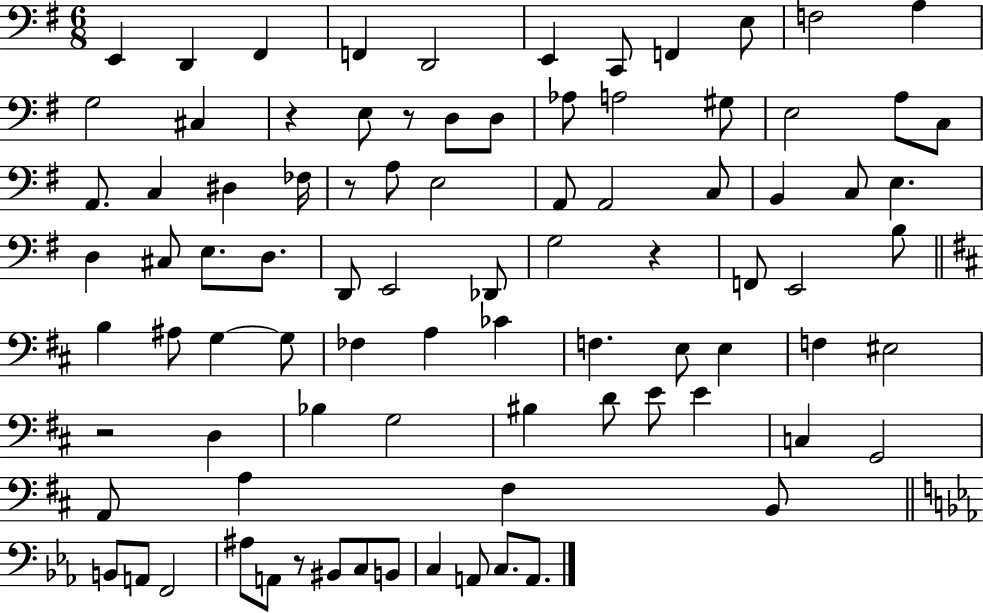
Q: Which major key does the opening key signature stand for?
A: G major